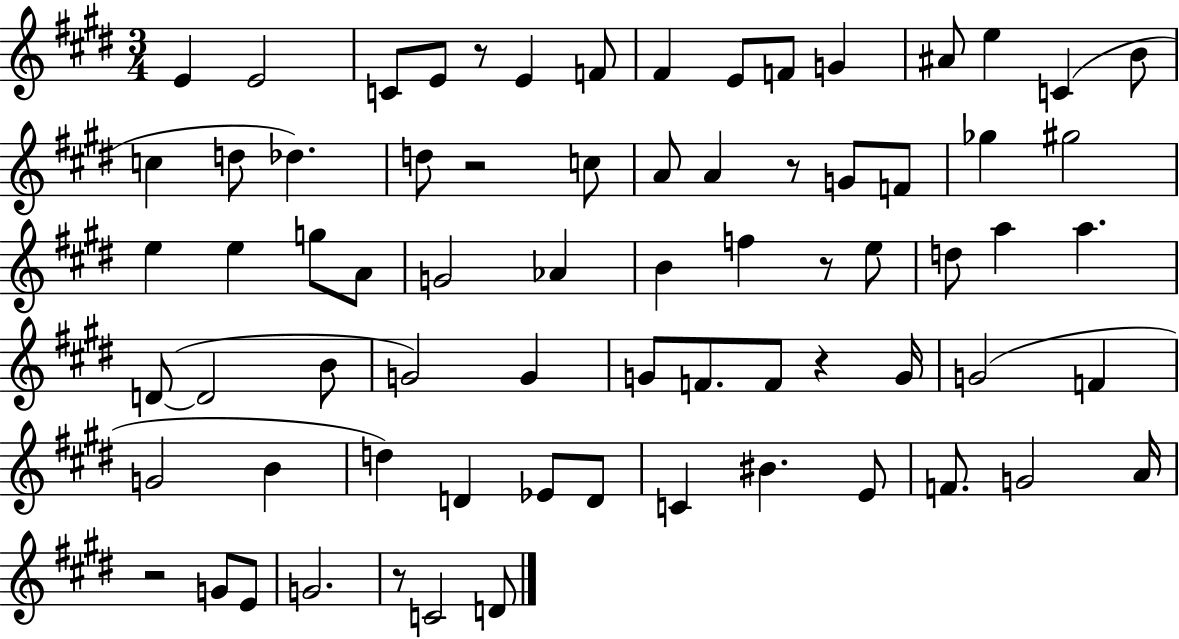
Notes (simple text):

E4/q E4/h C4/e E4/e R/e E4/q F4/e F#4/q E4/e F4/e G4/q A#4/e E5/q C4/q B4/e C5/q D5/e Db5/q. D5/e R/h C5/e A4/e A4/q R/e G4/e F4/e Gb5/q G#5/h E5/q E5/q G5/e A4/e G4/h Ab4/q B4/q F5/q R/e E5/e D5/e A5/q A5/q. D4/e D4/h B4/e G4/h G4/q G4/e F4/e. F4/e R/q G4/s G4/h F4/q G4/h B4/q D5/q D4/q Eb4/e D4/e C4/q B#4/q. E4/e F4/e. G4/h A4/s R/h G4/e E4/e G4/h. R/e C4/h D4/e